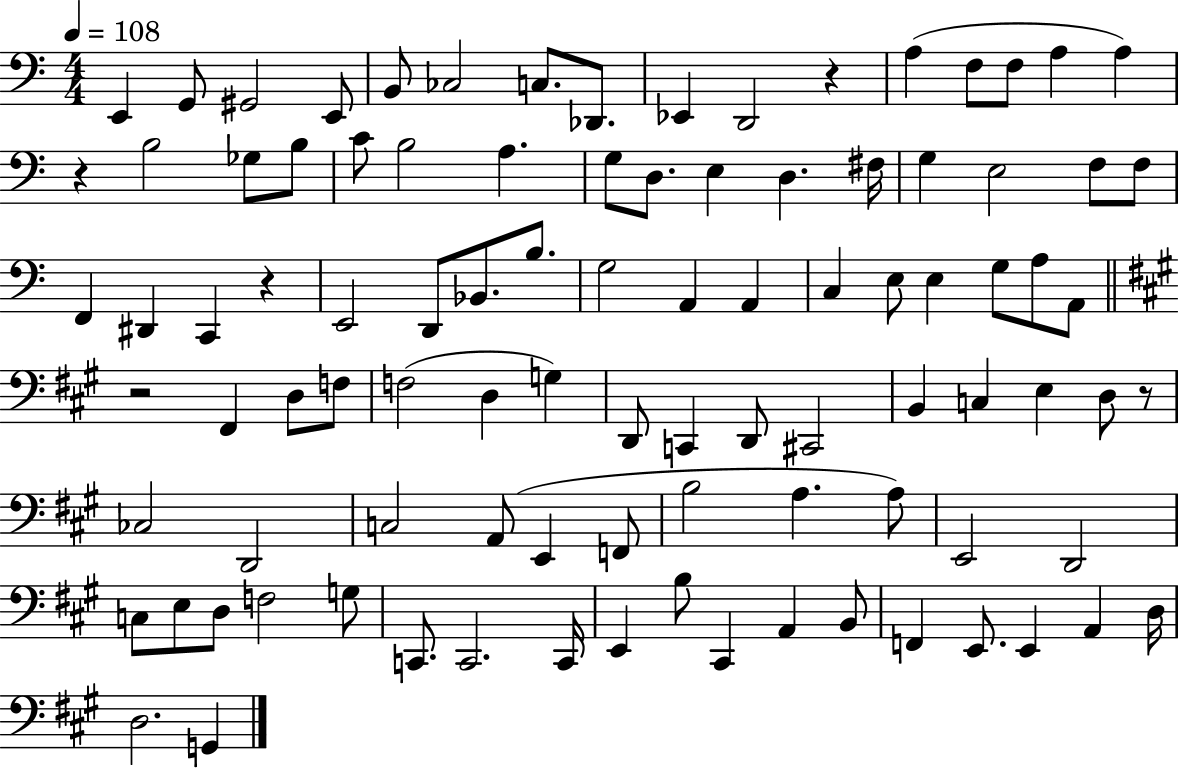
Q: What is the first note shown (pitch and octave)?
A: E2